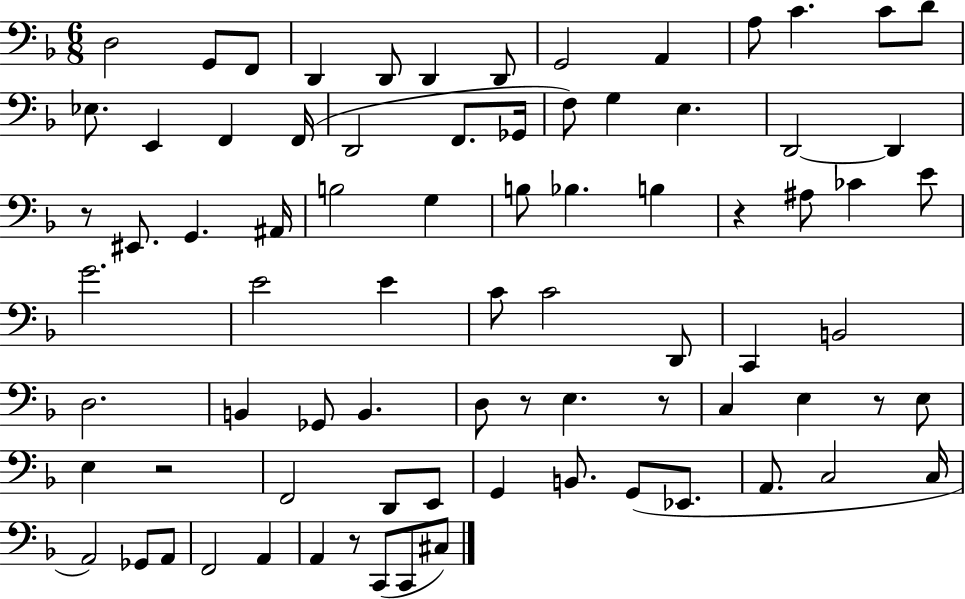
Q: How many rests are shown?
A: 7